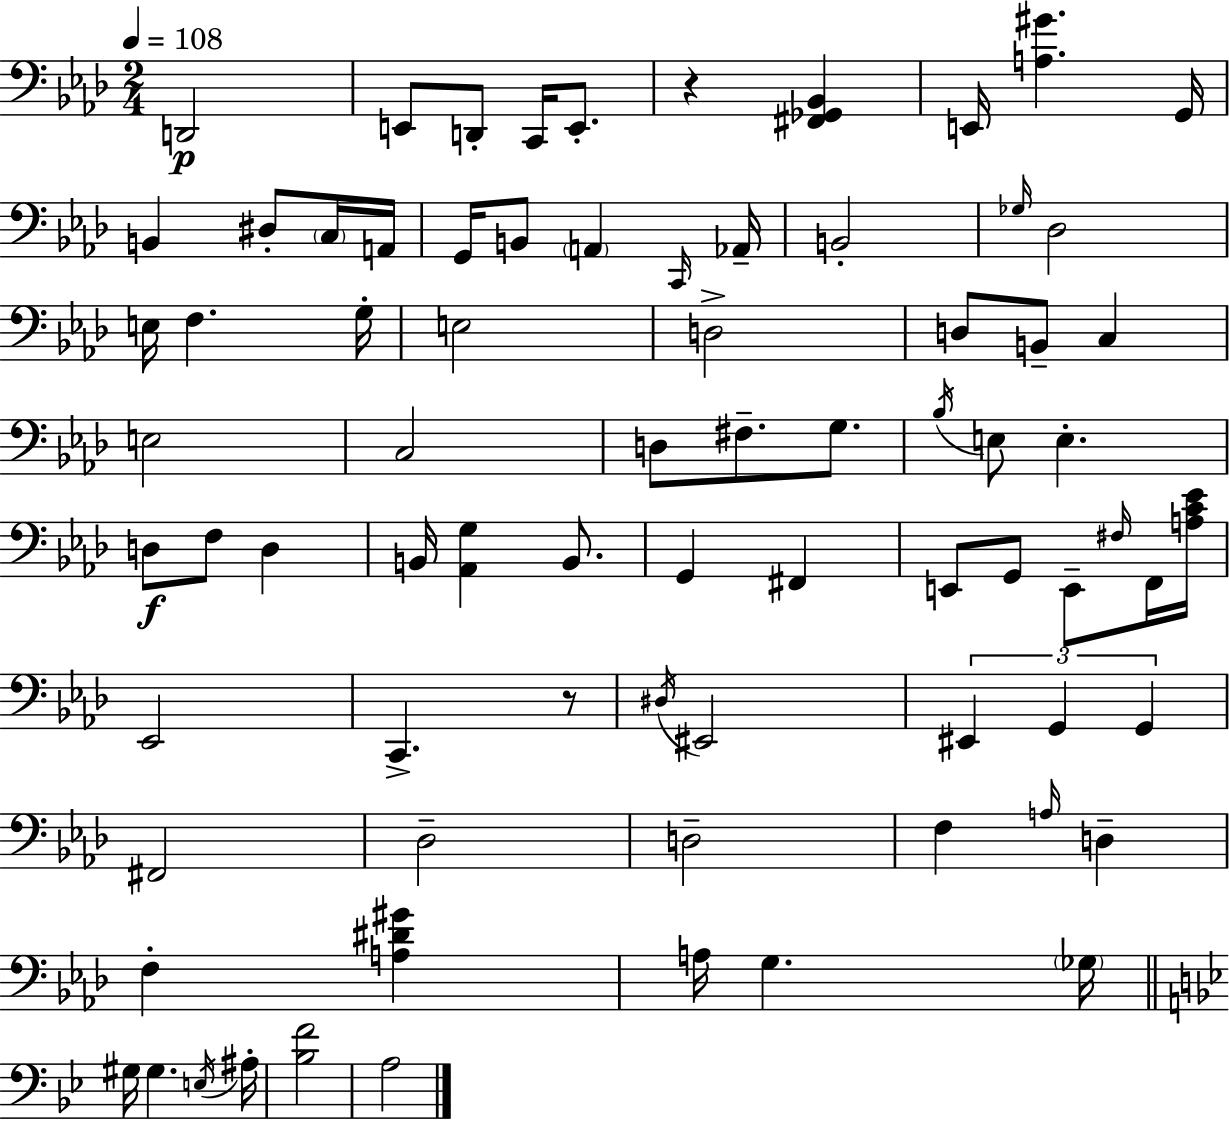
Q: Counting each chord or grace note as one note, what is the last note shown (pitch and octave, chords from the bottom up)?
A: A3